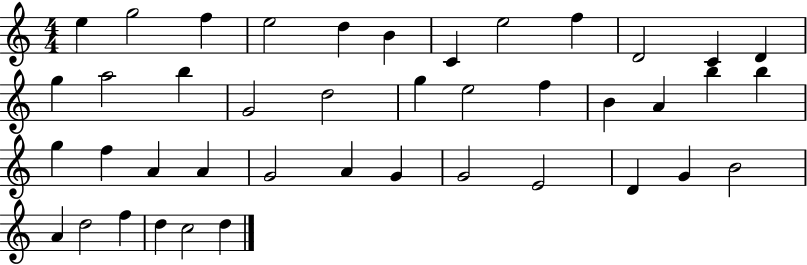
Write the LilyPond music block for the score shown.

{
  \clef treble
  \numericTimeSignature
  \time 4/4
  \key c \major
  e''4 g''2 f''4 | e''2 d''4 b'4 | c'4 e''2 f''4 | d'2 c'4 d'4 | \break g''4 a''2 b''4 | g'2 d''2 | g''4 e''2 f''4 | b'4 a'4 b''4 b''4 | \break g''4 f''4 a'4 a'4 | g'2 a'4 g'4 | g'2 e'2 | d'4 g'4 b'2 | \break a'4 d''2 f''4 | d''4 c''2 d''4 | \bar "|."
}